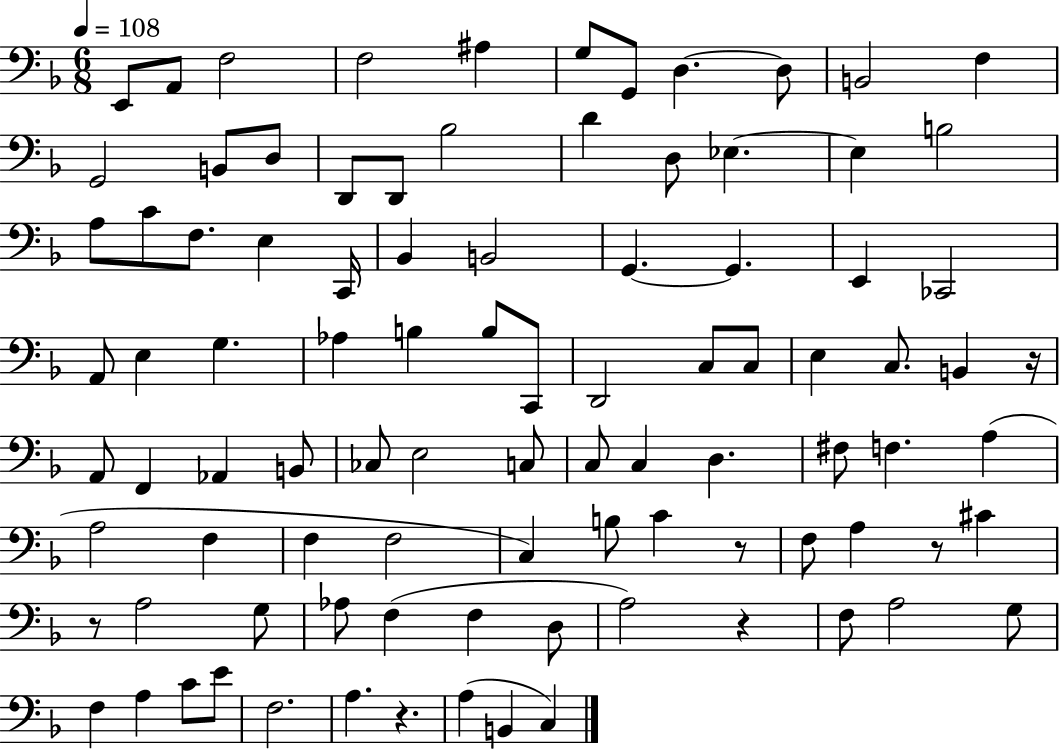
E2/e A2/e F3/h F3/h A#3/q G3/e G2/e D3/q. D3/e B2/h F3/q G2/h B2/e D3/e D2/e D2/e Bb3/h D4/q D3/e Eb3/q. Eb3/q B3/h A3/e C4/e F3/e. E3/q C2/s Bb2/q B2/h G2/q. G2/q. E2/q Cb2/h A2/e E3/q G3/q. Ab3/q B3/q B3/e C2/e D2/h C3/e C3/e E3/q C3/e. B2/q R/s A2/e F2/q Ab2/q B2/e Cb3/e E3/h C3/e C3/e C3/q D3/q. F#3/e F3/q. A3/q A3/h F3/q F3/q F3/h C3/q B3/e C4/q R/e F3/e A3/q R/e C#4/q R/e A3/h G3/e Ab3/e F3/q F3/q D3/e A3/h R/q F3/e A3/h G3/e F3/q A3/q C4/e E4/e F3/h. A3/q. R/q. A3/q B2/q C3/q